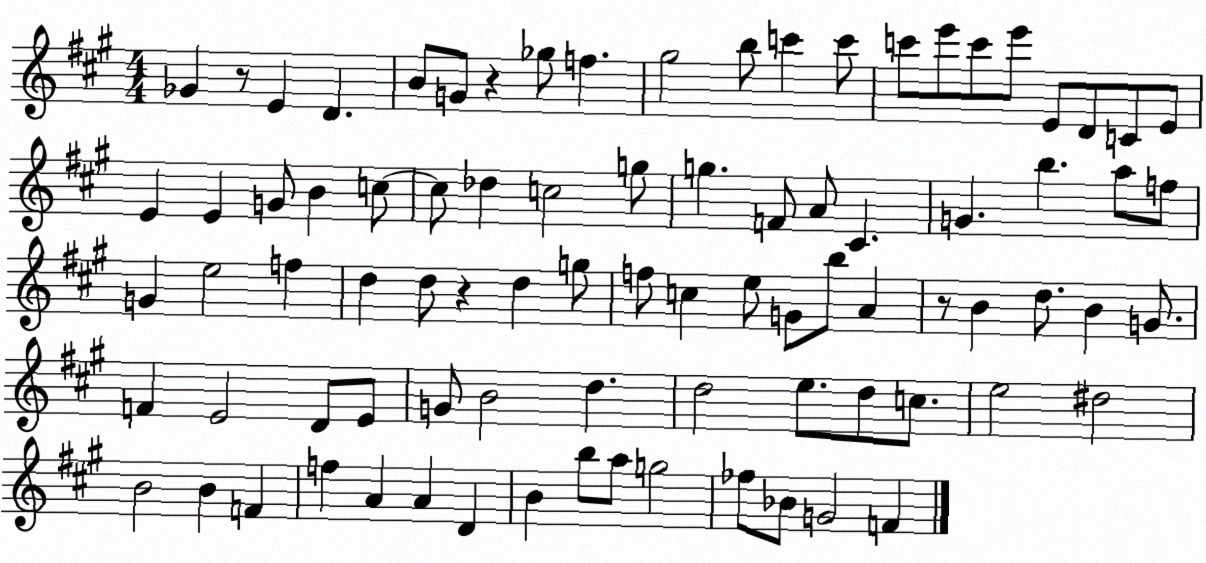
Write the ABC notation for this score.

X:1
T:
M:4/4
L:1/8
K:A
_G2 z E2 D3 | B =G z2 _g =f3 | g4 b =c'2 =c' | =c' e' =c' e' E D =C E |
E2 E2 =G B2 =c- | =c _d2 =c4 =g | =g3 =F A C3 | =G3 b3 a =f |
=G2 e4 =f2 | d2 d z2 d2 =g | =f =c2 e =G b A2 | z B2 d3/2 B2 =G3/2 |
=F2 E4 D E | =G B4 d3 | d4 e3/2 d =c3/2 | e4 ^d4 |
B4 B2 =F2 | =f2 A2 A2 D2 | B2 b a =g4 | _f _B =G4 =F2 |]